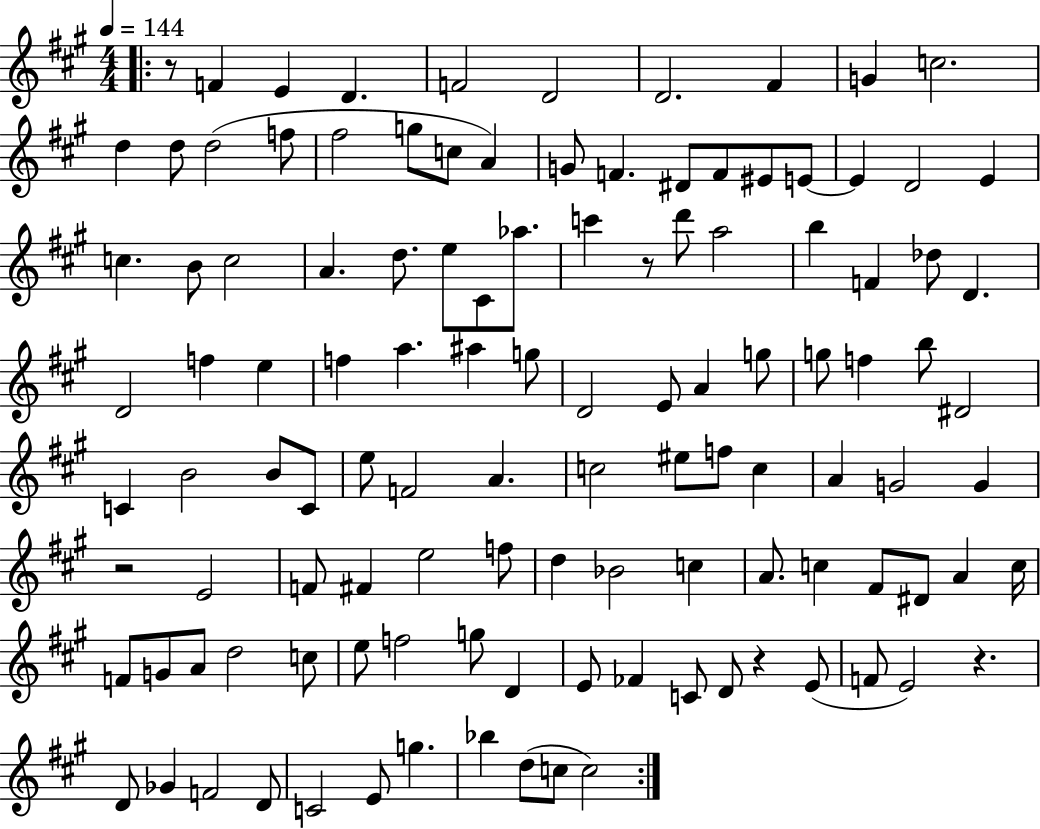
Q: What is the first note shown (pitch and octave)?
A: F4